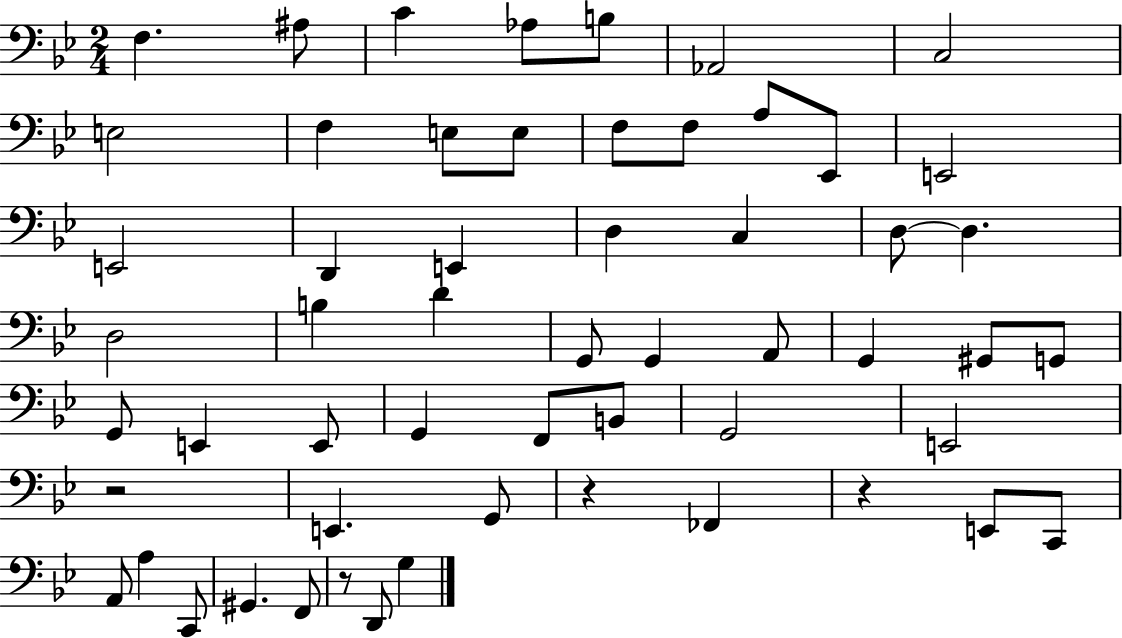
X:1
T:
M:2/4
L:1/8
K:Bb clef=bass
F,3 ^A, | C2 _A, =B, | _A,,4 | C,4 |
=E,4 | F,2 =E, =E, | F, F, A, E,, | =E,,4 |
=E,,4 | D,,2 =E,,2 | D,2 C,2 | D,- D,3 |
D,4 | =B,2 D2 | G,, G,,2 A,, | G,,2 ^G,, =G,, |
G,, =E,,2 =E,, | G,,2 F,, =B,, | G,,4 | =E,,4 |
z4 | =E,,3 G,, | z2 _F,,2 | z2 =E,, C,, |
A,, A,2 C,, | ^G,,3 F,, | z D,, G,2 |]